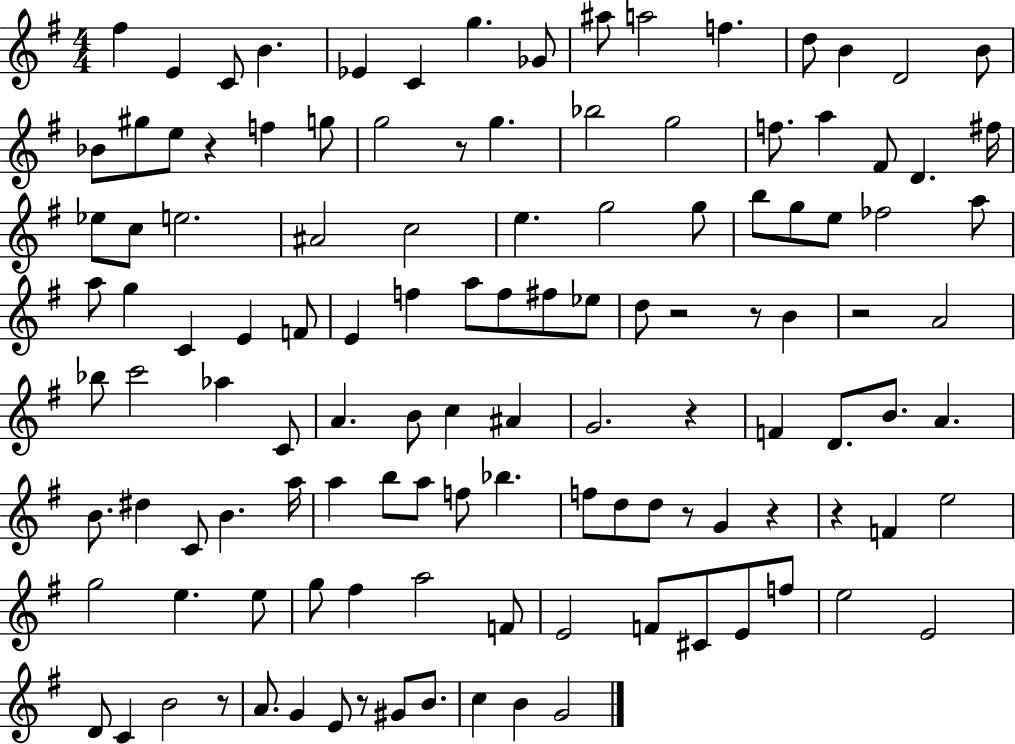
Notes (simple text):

F#5/q E4/q C4/e B4/q. Eb4/q C4/q G5/q. Gb4/e A#5/e A5/h F5/q. D5/e B4/q D4/h B4/e Bb4/e G#5/e E5/e R/q F5/q G5/e G5/h R/e G5/q. Bb5/h G5/h F5/e. A5/q F#4/e D4/q. F#5/s Eb5/e C5/e E5/h. A#4/h C5/h E5/q. G5/h G5/e B5/e G5/e E5/e Fb5/h A5/e A5/e G5/q C4/q E4/q F4/e E4/q F5/q A5/e F5/e F#5/e Eb5/e D5/e R/h R/e B4/q R/h A4/h Bb5/e C6/h Ab5/q C4/e A4/q. B4/e C5/q A#4/q G4/h. R/q F4/q D4/e. B4/e. A4/q. B4/e. D#5/q C4/e B4/q. A5/s A5/q B5/e A5/e F5/e Bb5/q. F5/e D5/e D5/e R/e G4/q R/q R/q F4/q E5/h G5/h E5/q. E5/e G5/e F#5/q A5/h F4/e E4/h F4/e C#4/e E4/e F5/e E5/h E4/h D4/e C4/q B4/h R/e A4/e. G4/q E4/e R/e G#4/e B4/e. C5/q B4/q G4/h